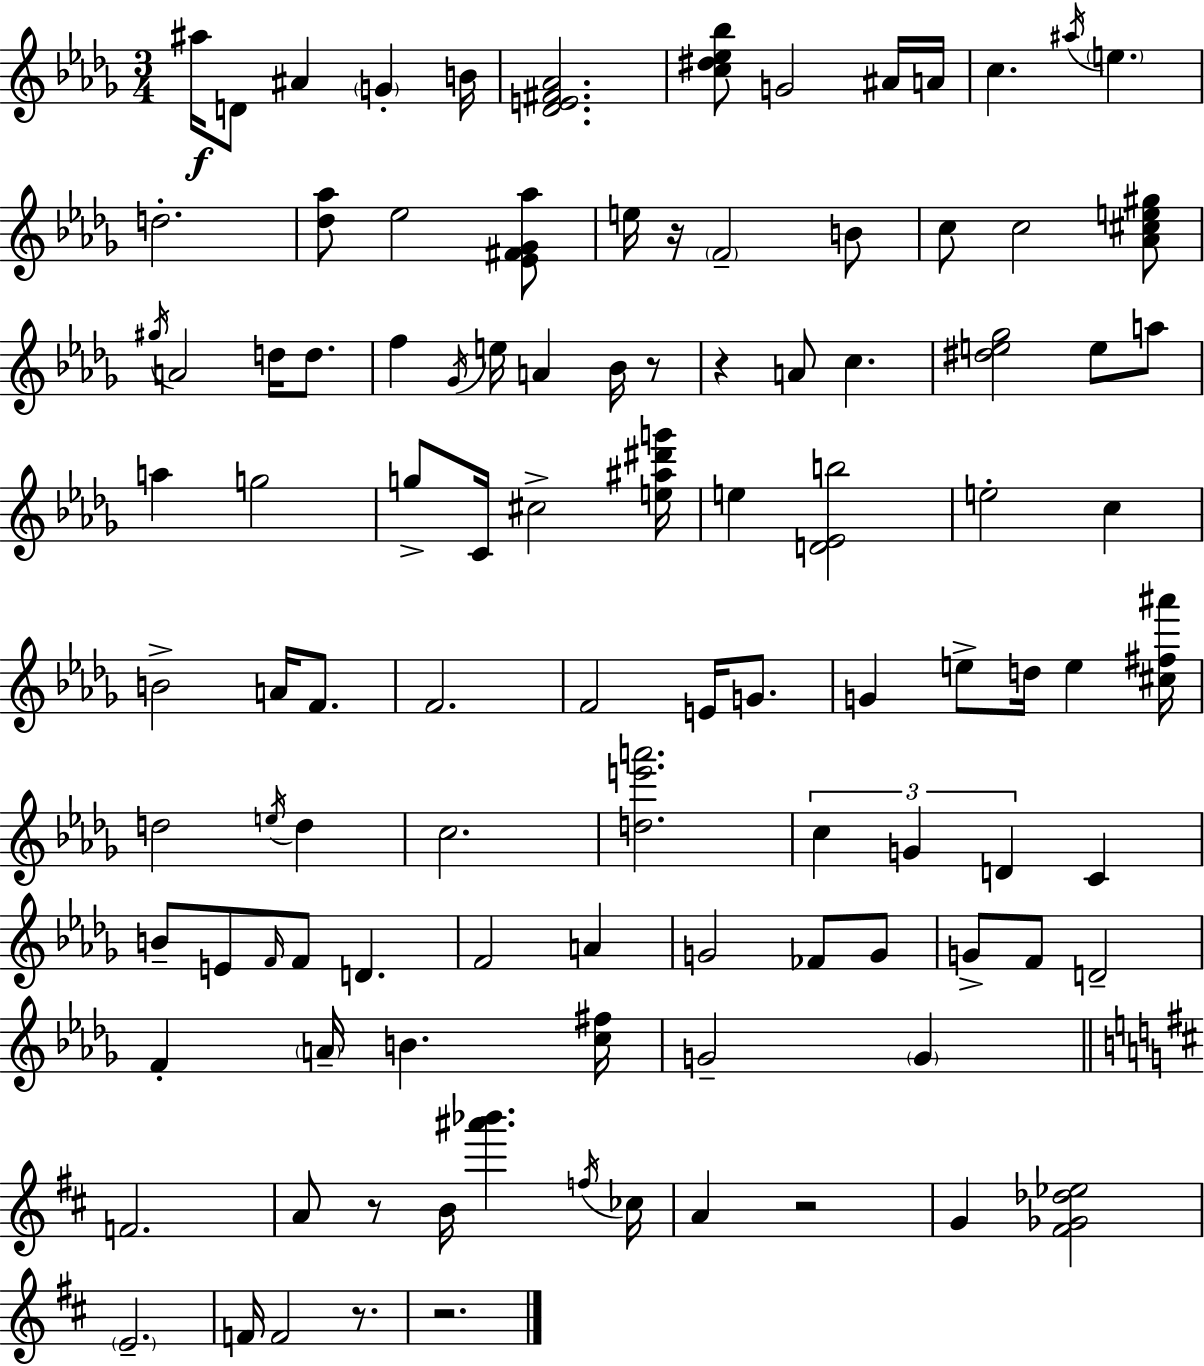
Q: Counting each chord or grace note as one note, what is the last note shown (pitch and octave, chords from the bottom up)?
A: F4